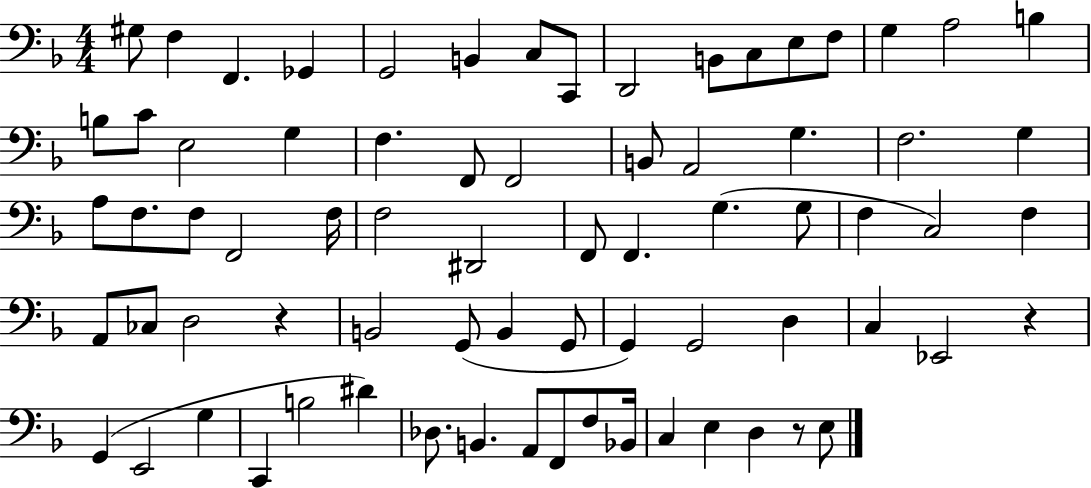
{
  \clef bass
  \numericTimeSignature
  \time 4/4
  \key f \major
  gis8 f4 f,4. ges,4 | g,2 b,4 c8 c,8 | d,2 b,8 c8 e8 f8 | g4 a2 b4 | \break b8 c'8 e2 g4 | f4. f,8 f,2 | b,8 a,2 g4. | f2. g4 | \break a8 f8. f8 f,2 f16 | f2 dis,2 | f,8 f,4. g4.( g8 | f4 c2) f4 | \break a,8 ces8 d2 r4 | b,2 g,8( b,4 g,8 | g,4) g,2 d4 | c4 ees,2 r4 | \break g,4( e,2 g4 | c,4 b2 dis'4) | des8. b,4. a,8 f,8 f8 bes,16 | c4 e4 d4 r8 e8 | \break \bar "|."
}